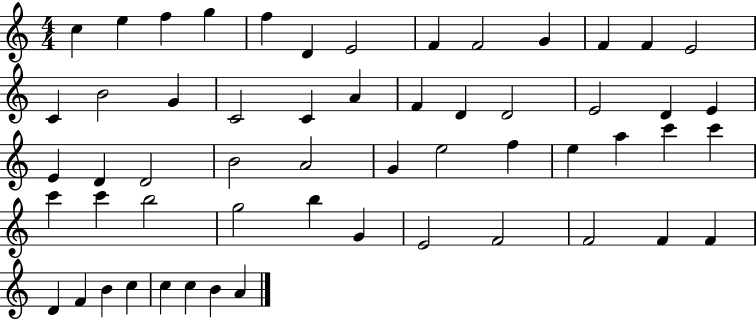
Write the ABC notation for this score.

X:1
T:
M:4/4
L:1/8
K:C
c2 e2 f2 g2 | f2 D2 E4 | F2 F4 G2 | F2 F2 E4 |
C2 B4 G2 | C4 C2 A2 | F2 D2 D4 | E4 D2 E2 |
E2 D2 D4 | B4 A4 | G2 e4 f2 | e2 a2 c'2 c'2 |
c'2 c'2 b4 | g4 b2 G2 | E4 F4 | F4 F2 F2 |
D2 F2 B2 c2 | c2 c2 B2 A2 |]